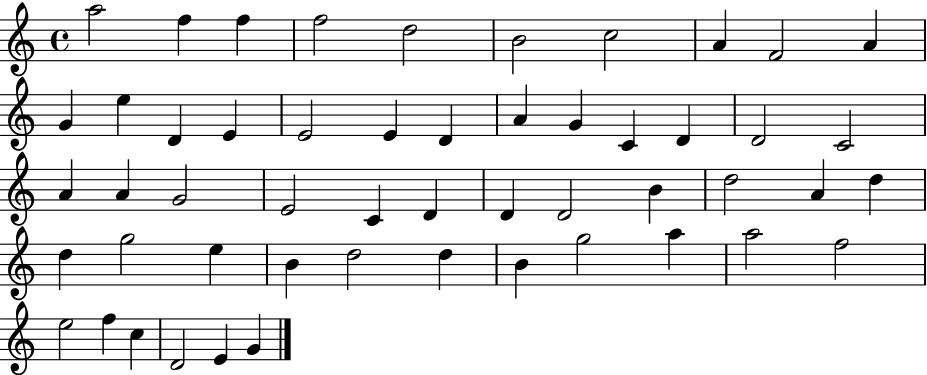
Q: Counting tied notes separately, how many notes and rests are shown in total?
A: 52